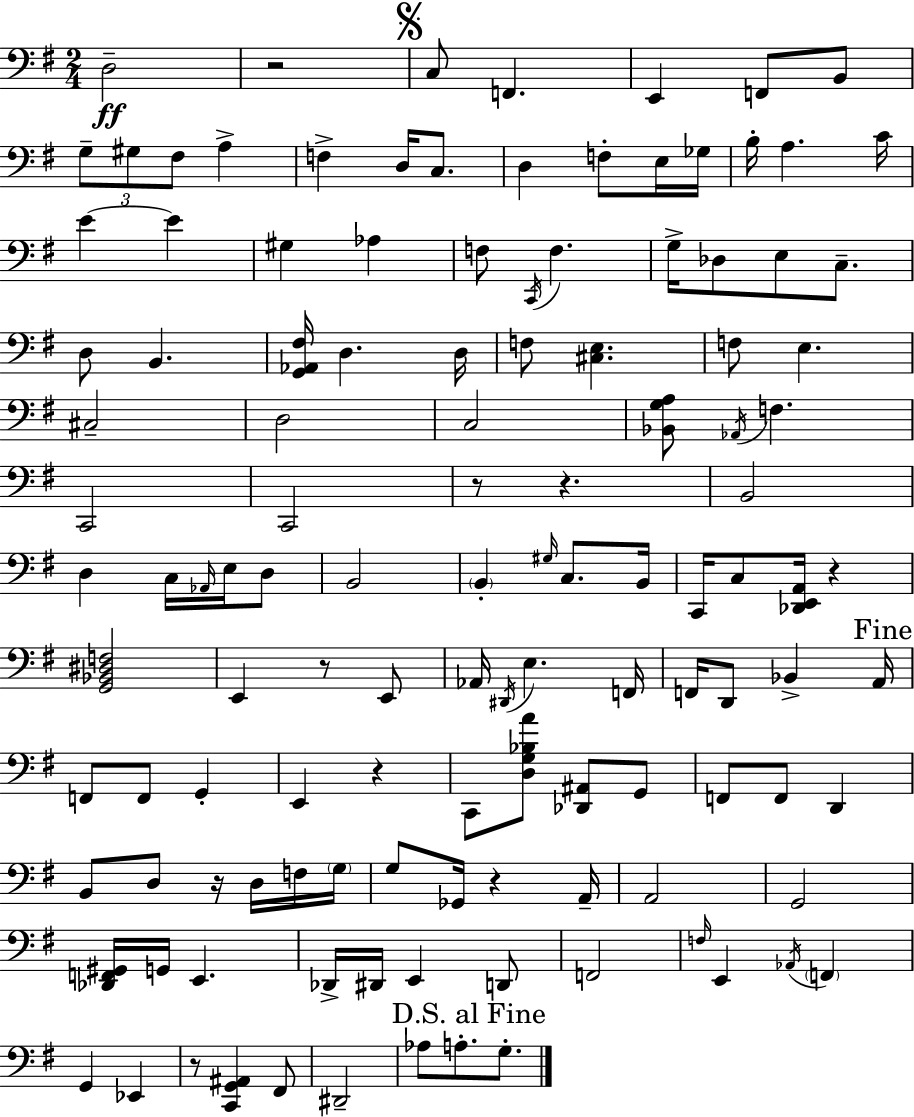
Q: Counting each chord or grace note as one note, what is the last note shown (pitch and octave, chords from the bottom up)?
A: G3